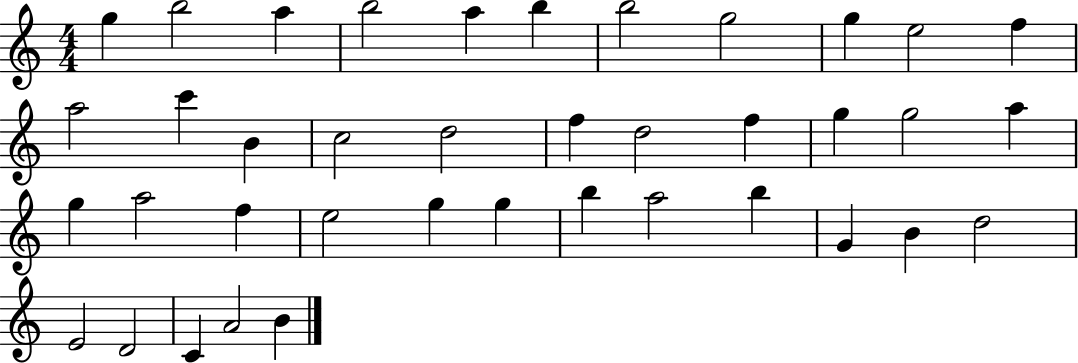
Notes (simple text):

G5/q B5/h A5/q B5/h A5/q B5/q B5/h G5/h G5/q E5/h F5/q A5/h C6/q B4/q C5/h D5/h F5/q D5/h F5/q G5/q G5/h A5/q G5/q A5/h F5/q E5/h G5/q G5/q B5/q A5/h B5/q G4/q B4/q D5/h E4/h D4/h C4/q A4/h B4/q